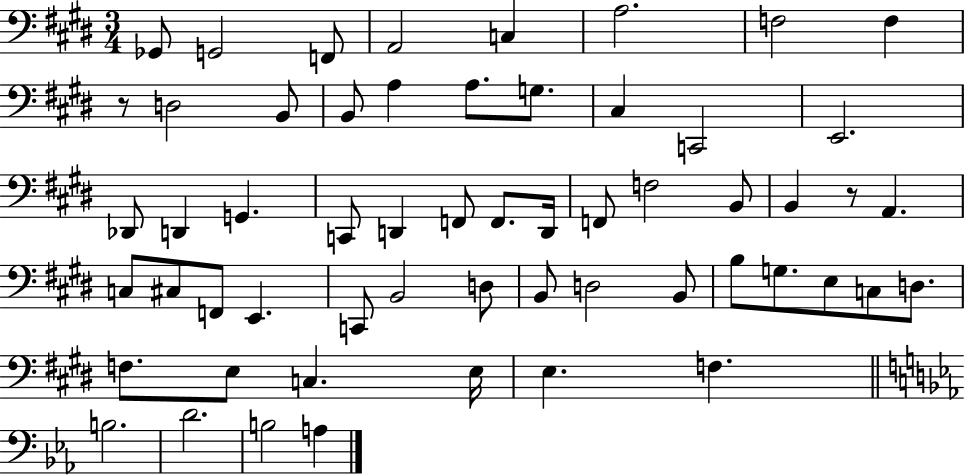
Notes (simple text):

Gb2/e G2/h F2/e A2/h C3/q A3/h. F3/h F3/q R/e D3/h B2/e B2/e A3/q A3/e. G3/e. C#3/q C2/h E2/h. Db2/e D2/q G2/q. C2/e D2/q F2/e F2/e. D2/s F2/e F3/h B2/e B2/q R/e A2/q. C3/e C#3/e F2/e E2/q. C2/e B2/h D3/e B2/e D3/h B2/e B3/e G3/e. E3/e C3/e D3/e. F3/e. E3/e C3/q. E3/s E3/q. F3/q. B3/h. D4/h. B3/h A3/q